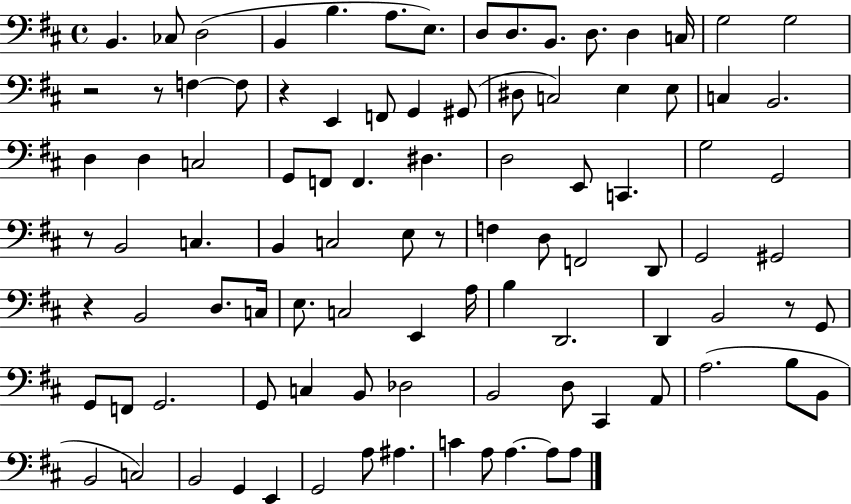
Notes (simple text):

B2/q. Cb3/e D3/h B2/q B3/q. A3/e. E3/e. D3/e D3/e. B2/e. D3/e. D3/q C3/s G3/h G3/h R/h R/e F3/q F3/e R/q E2/q F2/e G2/q G#2/e D#3/e C3/h E3/q E3/e C3/q B2/h. D3/q D3/q C3/h G2/e F2/e F2/q. D#3/q. D3/h E2/e C2/q. G3/h G2/h R/e B2/h C3/q. B2/q C3/h E3/e R/e F3/q D3/e F2/h D2/e G2/h G#2/h R/q B2/h D3/e. C3/s E3/e. C3/h E2/q A3/s B3/q D2/h. D2/q B2/h R/e G2/e G2/e F2/e G2/h. G2/e C3/q B2/e Db3/h B2/h D3/e C#2/q A2/e A3/h. B3/e B2/e B2/h C3/h B2/h G2/q E2/q G2/h A3/e A#3/q. C4/q A3/e A3/q. A3/e A3/e